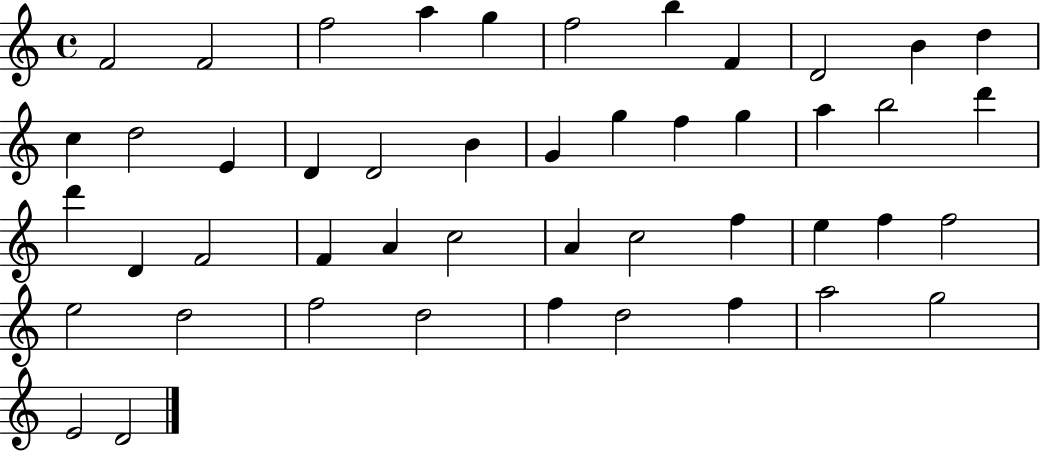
{
  \clef treble
  \time 4/4
  \defaultTimeSignature
  \key c \major
  f'2 f'2 | f''2 a''4 g''4 | f''2 b''4 f'4 | d'2 b'4 d''4 | \break c''4 d''2 e'4 | d'4 d'2 b'4 | g'4 g''4 f''4 g''4 | a''4 b''2 d'''4 | \break d'''4 d'4 f'2 | f'4 a'4 c''2 | a'4 c''2 f''4 | e''4 f''4 f''2 | \break e''2 d''2 | f''2 d''2 | f''4 d''2 f''4 | a''2 g''2 | \break e'2 d'2 | \bar "|."
}